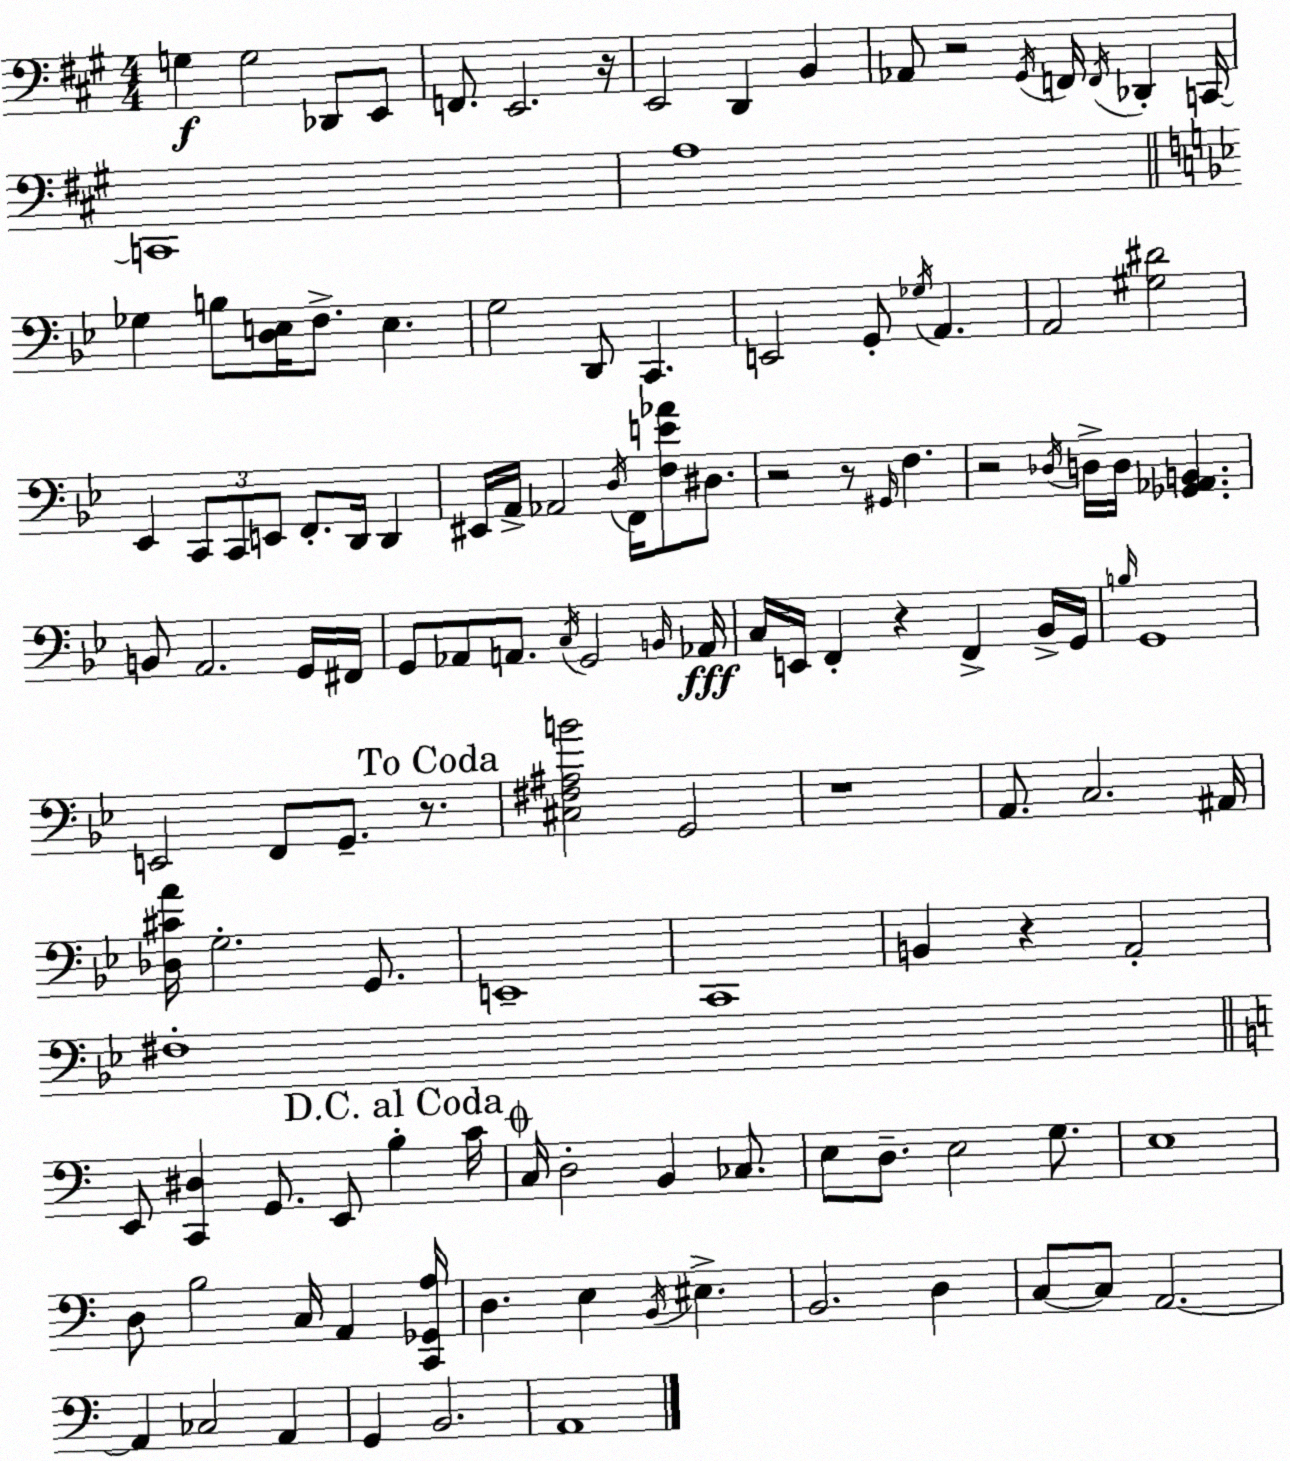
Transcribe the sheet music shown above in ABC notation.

X:1
T:
M:4/4
L:1/8
K:A clef=bass
!f!=G,2 =G,4 _D,, E,, | =F,,3/2 E,,6 z/2 | E,,4 D,,2 B,,2 | _A,, z4 {/G,,/2} =F,,/2 {/=F,,/2} ._D,,2 =C,,/2- |
=C,,8 | A,8 ||
K:Bb clef=bass
_G,2 =B, [D,=E,]/2 !accent!F,3/2 =E,3 | G,4 D,, C,,3 | =E,,4 .G,, {/_G,/2} A,,3 | A,,4 [^G,^D]4 |
E,,2 (3C,, C,, =E,, .F,,3/2 D,,/2 D,,2 | ^E,,/2 !accent!A,,/2 _A,,4 {/D,/2} F,,/2 [F,=E_A] ^D,3/2 | z4 z {^G,,/2} F,3 | z4 {/_D,/2} !accent!=D,/2 =D,/2 [_G,,_A,,=B,,]3 |
=B,, A,,6 G,,/2 ^F,,/2 | G,, _A,, =A,,3/2 {/C,/2} G,,4 {=B,,/2} !fff!_A,,/2 | C,/2 =E,,/2 .F,,2 z2 !accent!F,,2 !accent!B,,/2 G,,/2 | {=B,/2} G,,8 |
=E,,4 F,, !tenuto!G,,3/2 z3/2 "^To Coda"| [^C,^F,^A,=B]4 G,,4 | z8 | A,,3/2 C,6 ^A,,/2 |
[_D,^CA]/2 .G,6 G,,3/2 | !tenuto!=E,,8 | C,,8 | =B,,2 z2 .A,,4 |
.^F,8 ||
K:C clef=bass
E,, [C,,^D,]2 G,,3/2 E,, .B,2 C/2 "^D.C. al Coda"| !coda!C,/2 .D,4 B,,2 _C,3/2 | E, !tenuto!D,3/2 E,4 G,3/2 | E,8 |
D, B,4 C,/2 A,,2 [C,,_G,,A,]/2 | D,3 E,2 {/B,,/2} !accent!^E,3 | B,,6 D,2 | C,- C, A,,6- |
A,,2 _C,4 A,,2 | G,,2 B,,6 | A,,8 |]